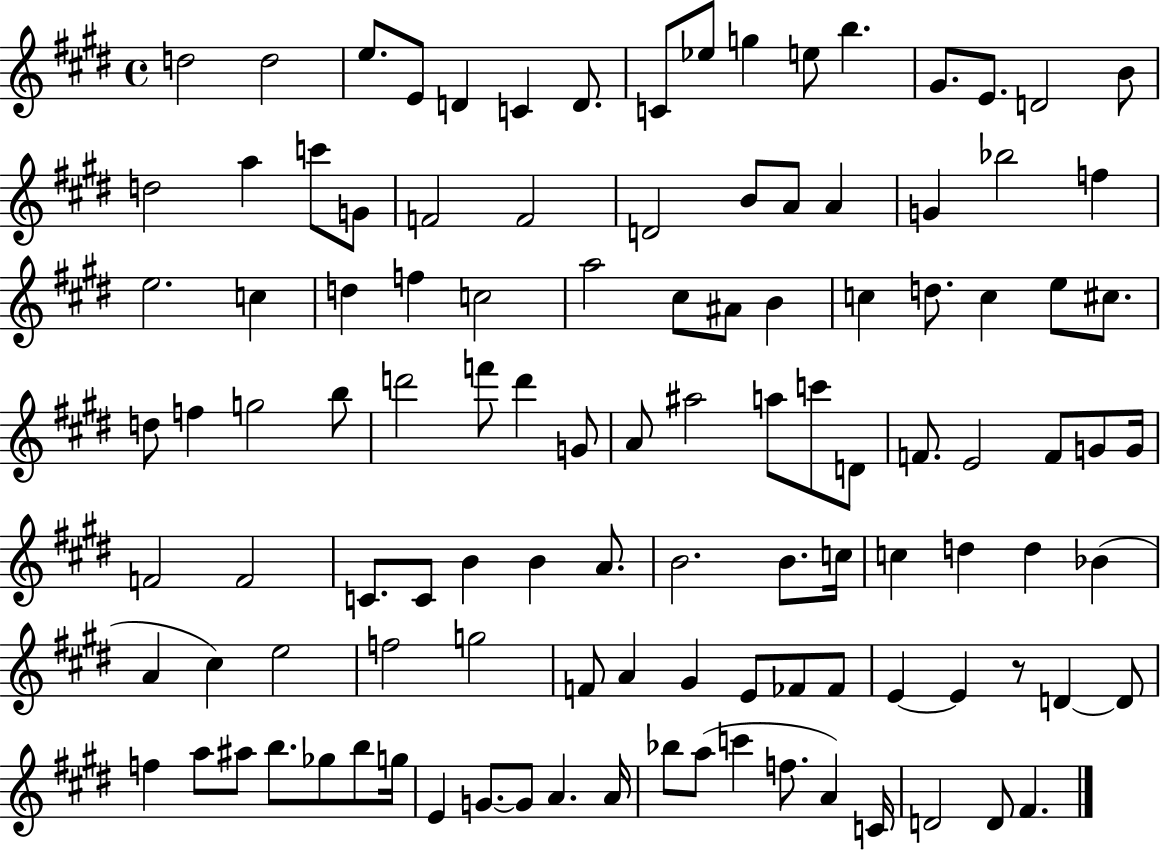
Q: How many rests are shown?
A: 1